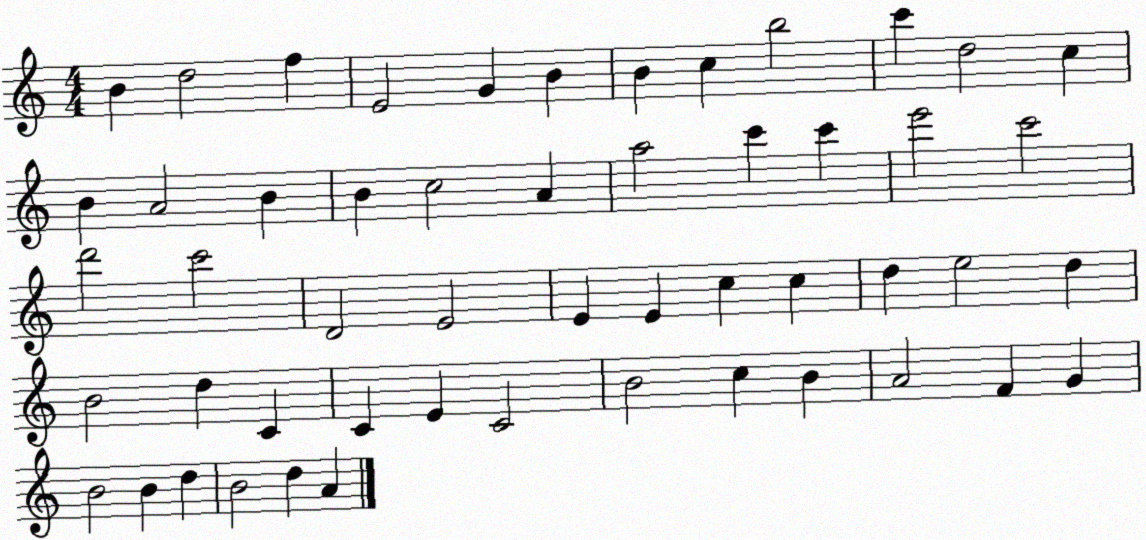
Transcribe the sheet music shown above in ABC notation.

X:1
T:
M:4/4
L:1/8
K:C
B2 d4 f2 | E4 G2 B2 | B2 c2 b4 | c'2 d4 c2 |
B2 A4 B2 | B2 c4 A2 | a4 c'2 c'2 | e'4 c'4 |
d'4 c'4 | D4 E4 | E2 E2 c2 c2 | d2 e4 d2 |
B4 d2 C2 | C2 E2 C4 | B4 c2 B2 | A4 F2 G2 |
B4 B2 d2 | B4 d2 A2 |]